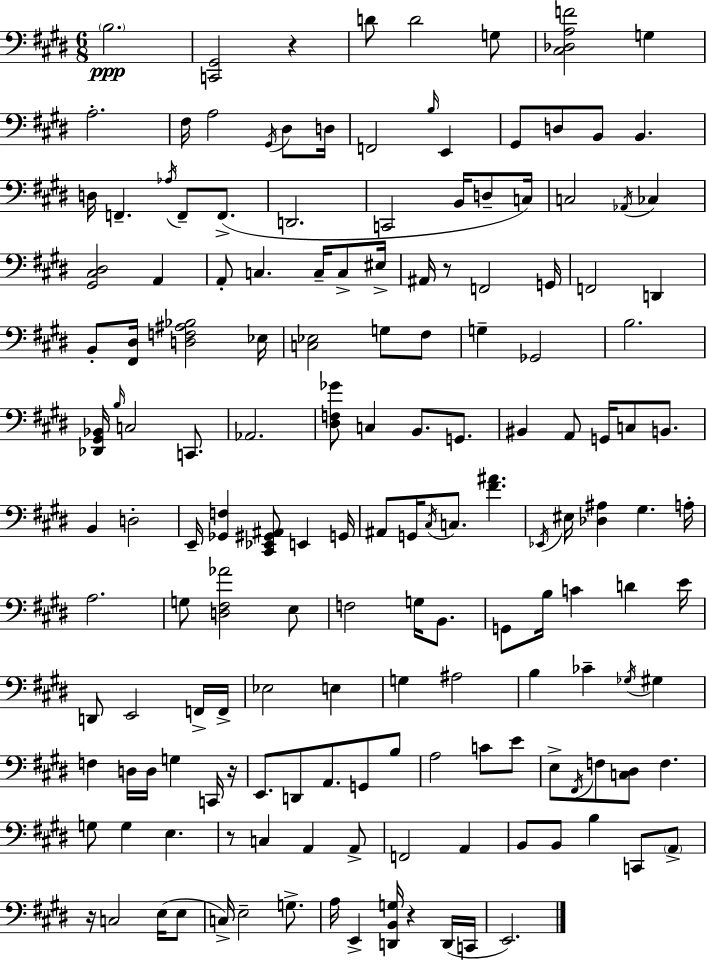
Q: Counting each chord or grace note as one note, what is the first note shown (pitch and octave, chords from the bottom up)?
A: B3